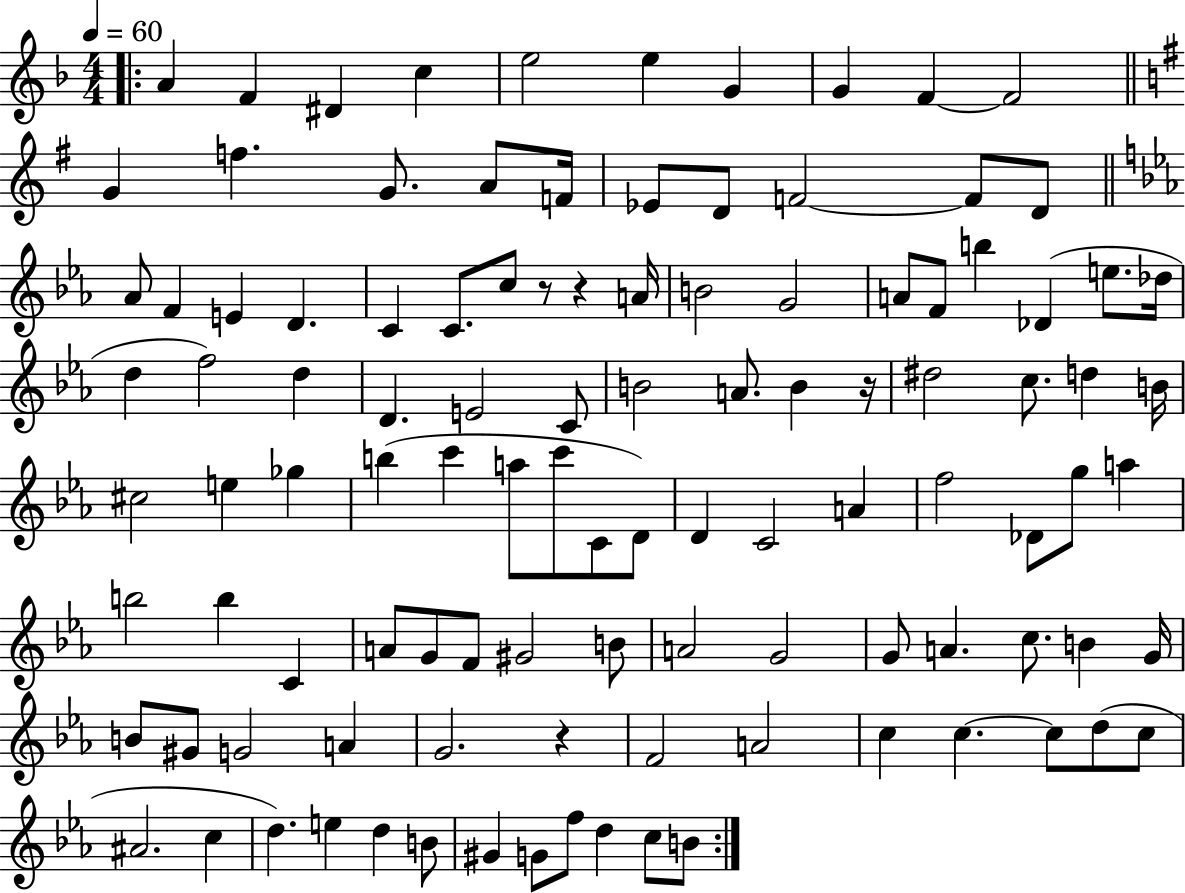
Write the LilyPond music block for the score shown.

{
  \clef treble
  \numericTimeSignature
  \time 4/4
  \key f \major
  \tempo 4 = 60
  \repeat volta 2 { \bar ".|:" a'4 f'4 dis'4 c''4 | e''2 e''4 g'4 | g'4 f'4~ f'2 | \bar "||" \break \key g \major g'4 f''4. g'8. a'8 f'16 | ees'8 d'8 f'2~ f'8 d'8 | \bar "||" \break \key ees \major aes'8 f'4 e'4 d'4. | c'4 c'8. c''8 r8 r4 a'16 | b'2 g'2 | a'8 f'8 b''4 des'4( e''8. des''16 | \break d''4 f''2) d''4 | d'4. e'2 c'8 | b'2 a'8. b'4 r16 | dis''2 c''8. d''4 b'16 | \break cis''2 e''4 ges''4 | b''4( c'''4 a''8 c'''8 c'8 d'8) | d'4 c'2 a'4 | f''2 des'8 g''8 a''4 | \break b''2 b''4 c'4 | a'8 g'8 f'8 gis'2 b'8 | a'2 g'2 | g'8 a'4. c''8. b'4 g'16 | \break b'8 gis'8 g'2 a'4 | g'2. r4 | f'2 a'2 | c''4 c''4.~ c''8 d''8( c''8 | \break ais'2. c''4 | d''4.) e''4 d''4 b'8 | gis'4 g'8 f''8 d''4 c''8 b'8 | }
}